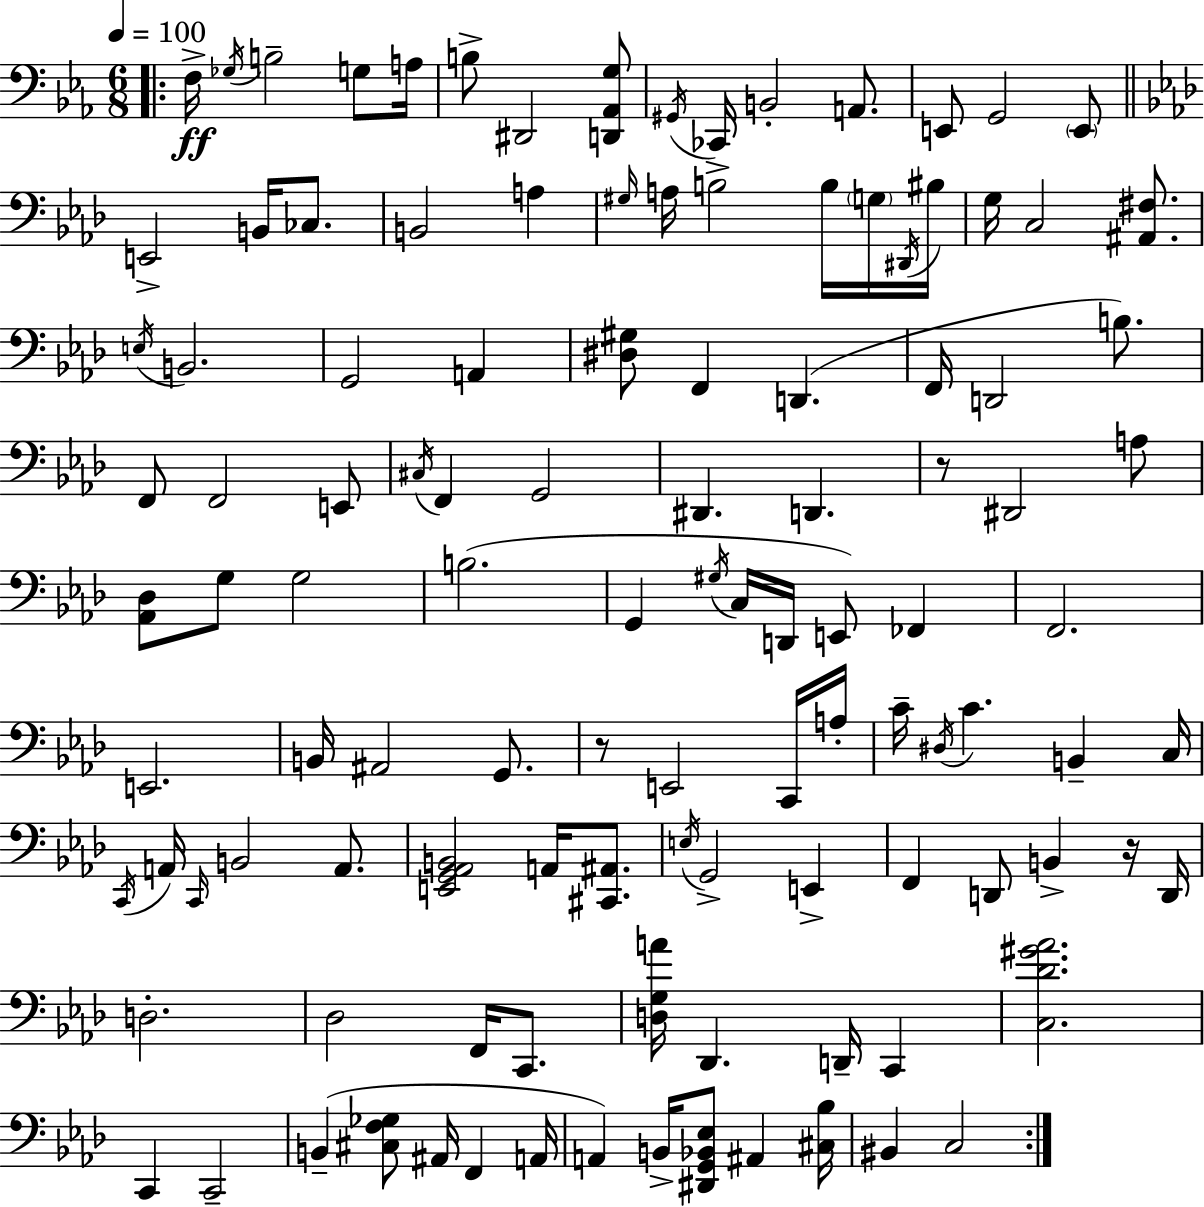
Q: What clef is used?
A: bass